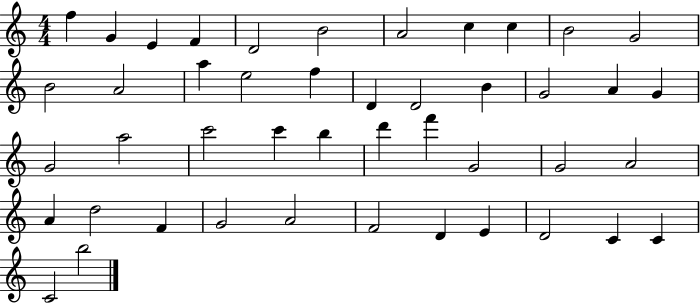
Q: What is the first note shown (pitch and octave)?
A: F5